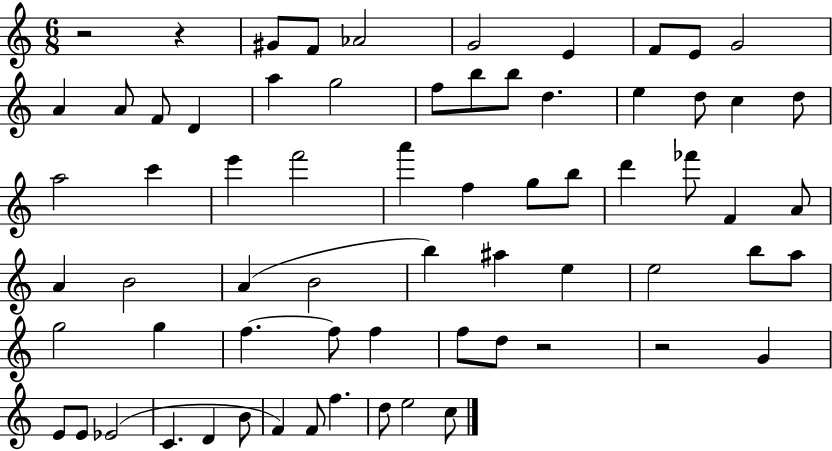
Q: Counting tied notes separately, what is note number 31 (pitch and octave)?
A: D6